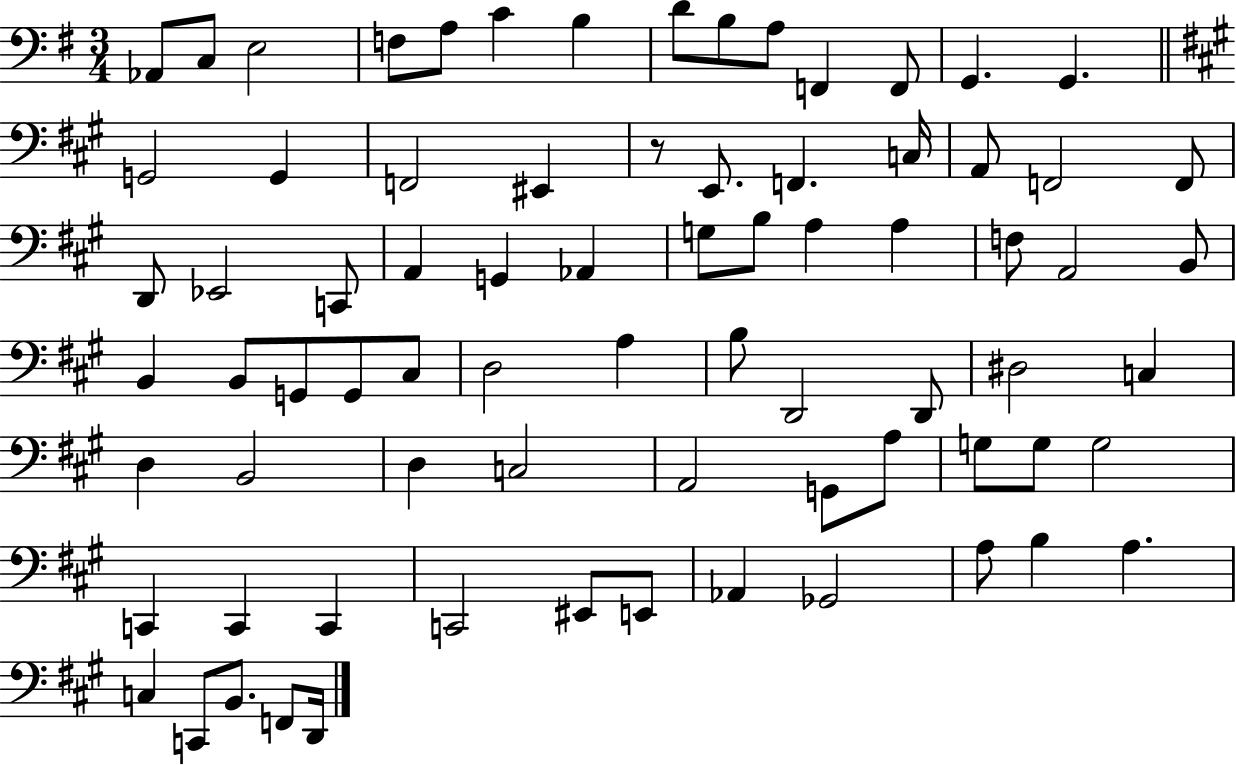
Ab2/e C3/e E3/h F3/e A3/e C4/q B3/q D4/e B3/e A3/e F2/q F2/e G2/q. G2/q. G2/h G2/q F2/h E#2/q R/e E2/e. F2/q. C3/s A2/e F2/h F2/e D2/e Eb2/h C2/e A2/q G2/q Ab2/q G3/e B3/e A3/q A3/q F3/e A2/h B2/e B2/q B2/e G2/e G2/e C#3/e D3/h A3/q B3/e D2/h D2/e D#3/h C3/q D3/q B2/h D3/q C3/h A2/h G2/e A3/e G3/e G3/e G3/h C2/q C2/q C2/q C2/h E#2/e E2/e Ab2/q Gb2/h A3/e B3/q A3/q. C3/q C2/e B2/e. F2/e D2/s